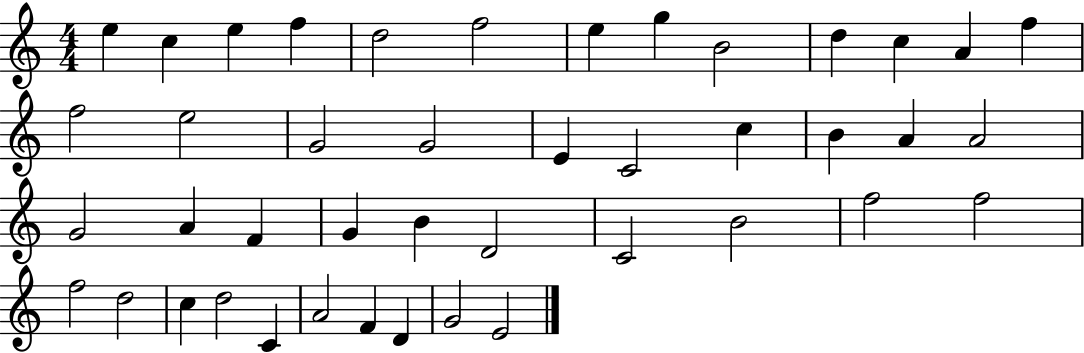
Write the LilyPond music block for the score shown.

{
  \clef treble
  \numericTimeSignature
  \time 4/4
  \key c \major
  e''4 c''4 e''4 f''4 | d''2 f''2 | e''4 g''4 b'2 | d''4 c''4 a'4 f''4 | \break f''2 e''2 | g'2 g'2 | e'4 c'2 c''4 | b'4 a'4 a'2 | \break g'2 a'4 f'4 | g'4 b'4 d'2 | c'2 b'2 | f''2 f''2 | \break f''2 d''2 | c''4 d''2 c'4 | a'2 f'4 d'4 | g'2 e'2 | \break \bar "|."
}